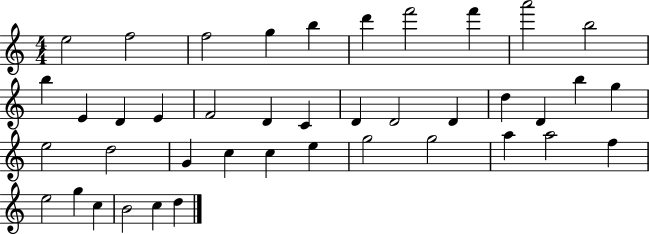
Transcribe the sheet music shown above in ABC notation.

X:1
T:
M:4/4
L:1/8
K:C
e4 f4 | f4 g2 b2 | d'2 f'4 f'2 | a'4 b4 |
b2 E2 D2 E2 | F4 D2 C2 | D2 D4 D2 | d2 D2 b2 g2 |
e4 d4 | G2 c2 c2 e2 | g4 g4 | a2 a4 f2 |
e4 g2 c2 | B4 c2 d2 |]